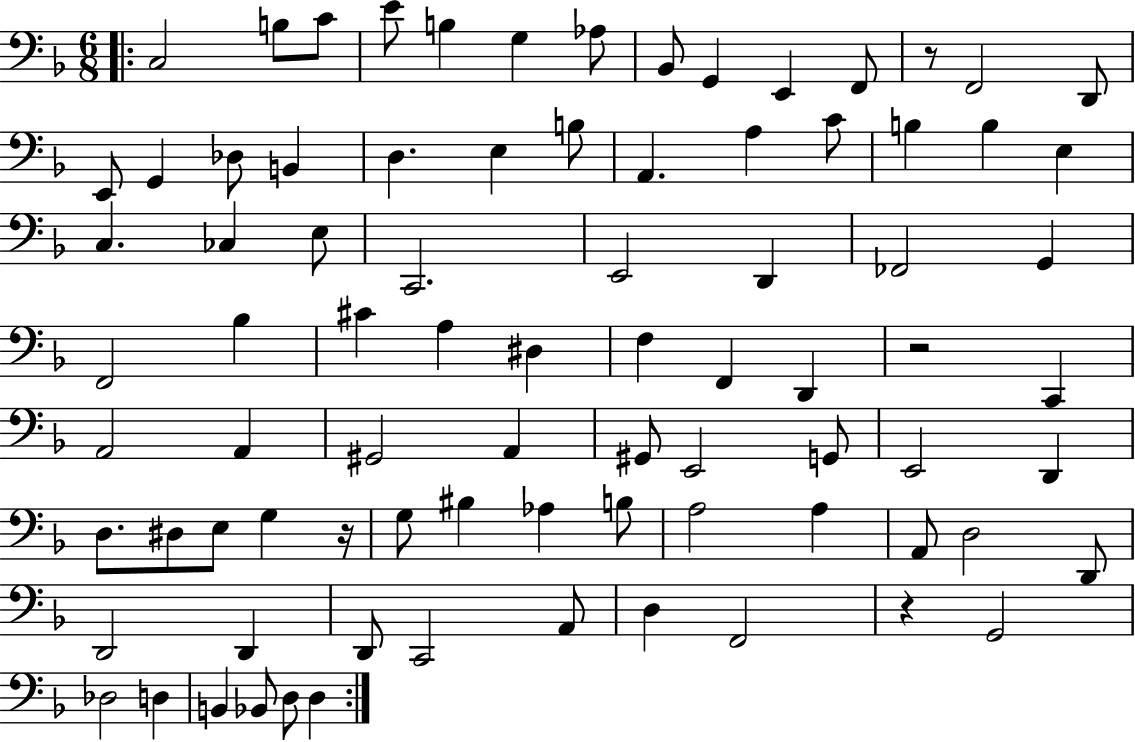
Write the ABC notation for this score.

X:1
T:
M:6/8
L:1/8
K:F clef=bass
|: C,4 =B, C | E =B,2 G,2 _A, | B,, G,,2 E,,2 F,, | z F,,4 D,, |
E,, G,,2 _D, =B,,2 | D,3 E,2 =B, | A,,3 A,2 C | =B,2 =B,2 E,2 |
C,3 _C,2 E, | C,,6 | E,,4 D,,2 | _F,,4 G,,2 |
F,,4 B,2 | ^C2 A,2 ^D,2 | F,2 F,,2 D,,2 | z4 C,,2 |
A,,4 A,,2 | ^G,,4 A,,2 | ^G,, E,,4 =G,, | E,,4 D,,2 |
D,3/2 ^D, E, G,2 z/2 | G, ^B,2 _A,2 =B, | A,4 A,2 | A,, D,4 D,, |
D,,4 D,,2 | D,, C,,4 A,, | D,2 F,,4 | z2 G,,4 |
_D,4 =D,2 | =B,,2 _B,, D, D,2 :|